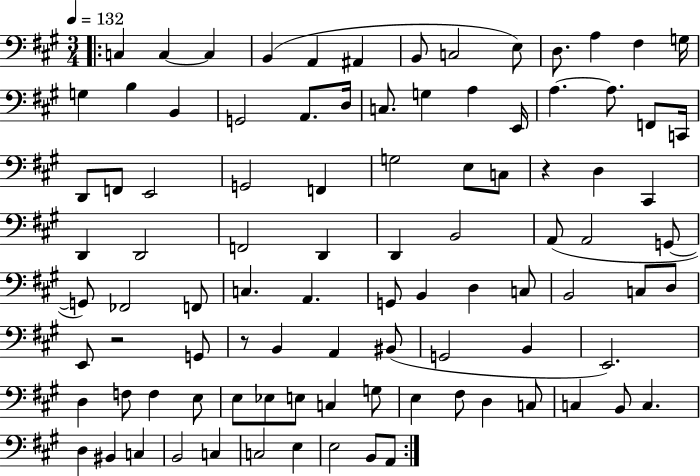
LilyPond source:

{
  \clef bass
  \numericTimeSignature
  \time 3/4
  \key a \major
  \tempo 4 = 132
  \repeat volta 2 { \bar ".|:" c4 c4~ c4 | b,4( a,4 ais,4 | b,8 c2 e8) | d8. a4 fis4 g16 | \break g4 b4 b,4 | g,2 a,8. d16 | c8. g4 a4 e,16 | a4.~ a8. f,8 c,16 | \break d,8 f,8 e,2 | g,2 f,4 | g2 e8 c8 | r4 d4 cis,4 | \break d,4 d,2 | f,2 d,4 | d,4 b,2 | a,8( a,2 g,8~ | \break g,8) fes,2 f,8 | c4. a,4. | g,8 b,4 d4 c8 | b,2 c8 d8 | \break e,8 r2 g,8 | r8 b,4 a,4 bis,8( | g,2 b,4 | e,2.) | \break d4 f8 f4 e8 | e8 ees8 e8 c4 g8 | e4 fis8 d4 c8 | c4 b,8 c4. | \break d4 bis,4 c4 | b,2 c4 | c2 e4 | e2 b,8 a,8 | \break }
}